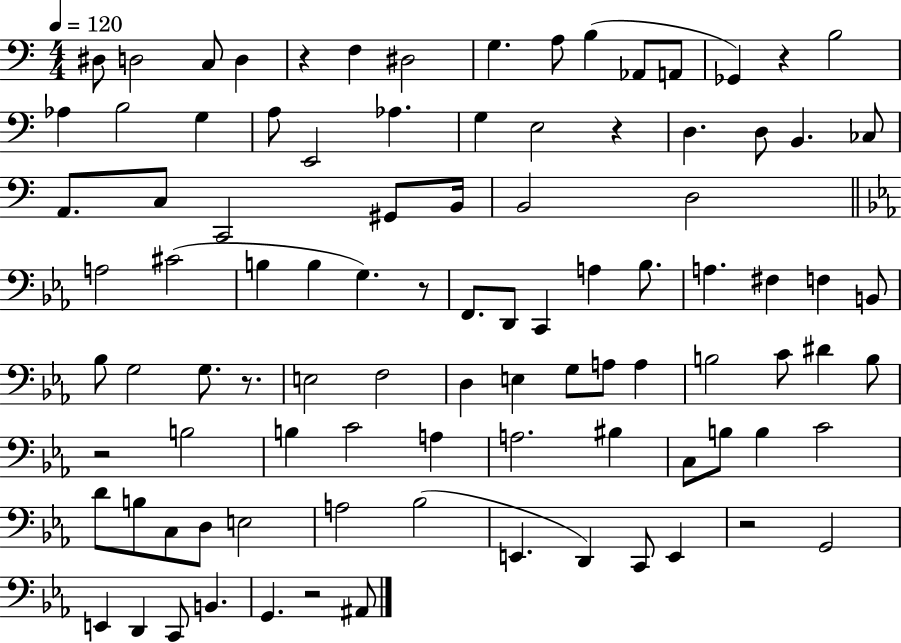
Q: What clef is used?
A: bass